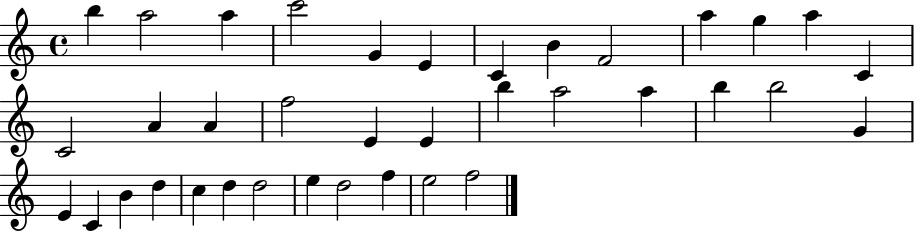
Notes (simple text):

B5/q A5/h A5/q C6/h G4/q E4/q C4/q B4/q F4/h A5/q G5/q A5/q C4/q C4/h A4/q A4/q F5/h E4/q E4/q B5/q A5/h A5/q B5/q B5/h G4/q E4/q C4/q B4/q D5/q C5/q D5/q D5/h E5/q D5/h F5/q E5/h F5/h